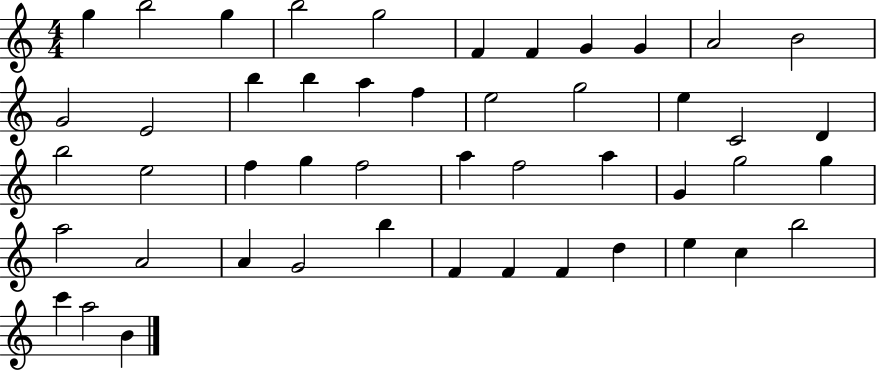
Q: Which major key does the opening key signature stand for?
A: C major